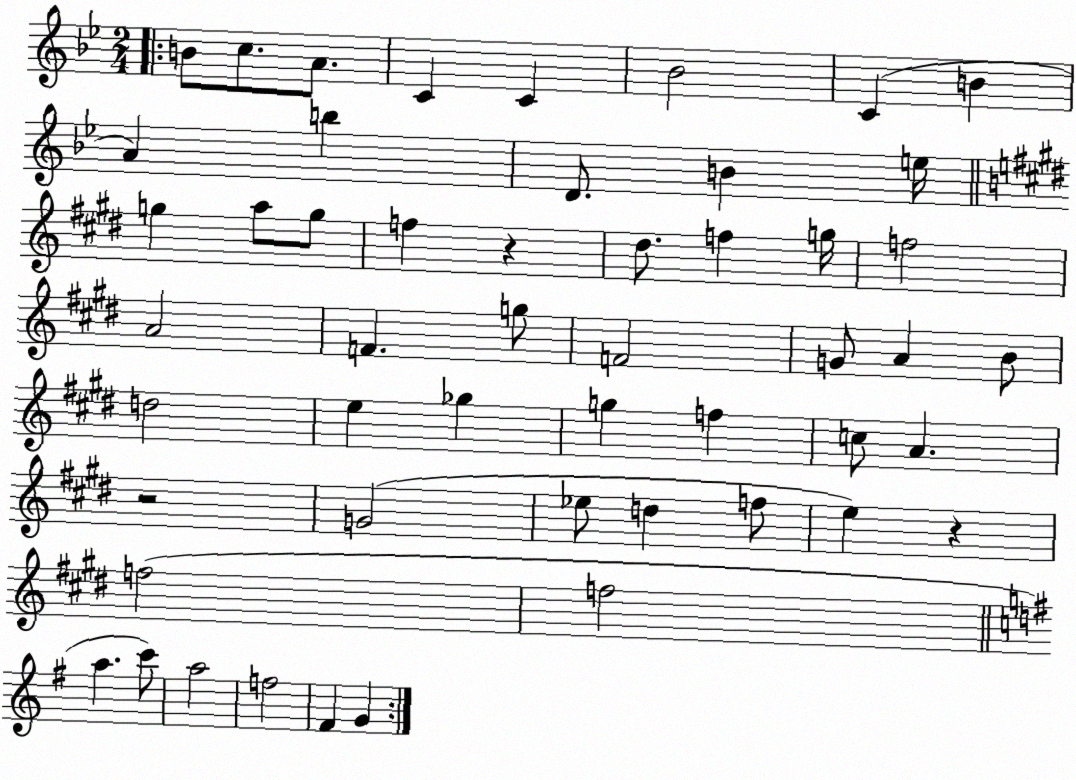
X:1
T:
M:2/4
L:1/8
K:Bb
|: =B c3/2 A3/2 | C2 C2 | B4 | (C2 =B2 |
A2) =b2 | D3/2 =B2 =e/2 ||
K:E
=g2 a =g | =f2 z2 | d3/2 =f2 =g/2 | =f4 |
A4 | =F3 =g | =F4 | =G A2 B |
=d4 | e2 _g2 | =g2 =f2 | =c A3 |
z4 | (=G4 | _e =d2 =f | e2) z2 |
(=f4 | =f4 ||
K:G
a3 c') | a4 | =f4 | F2 G2 :|